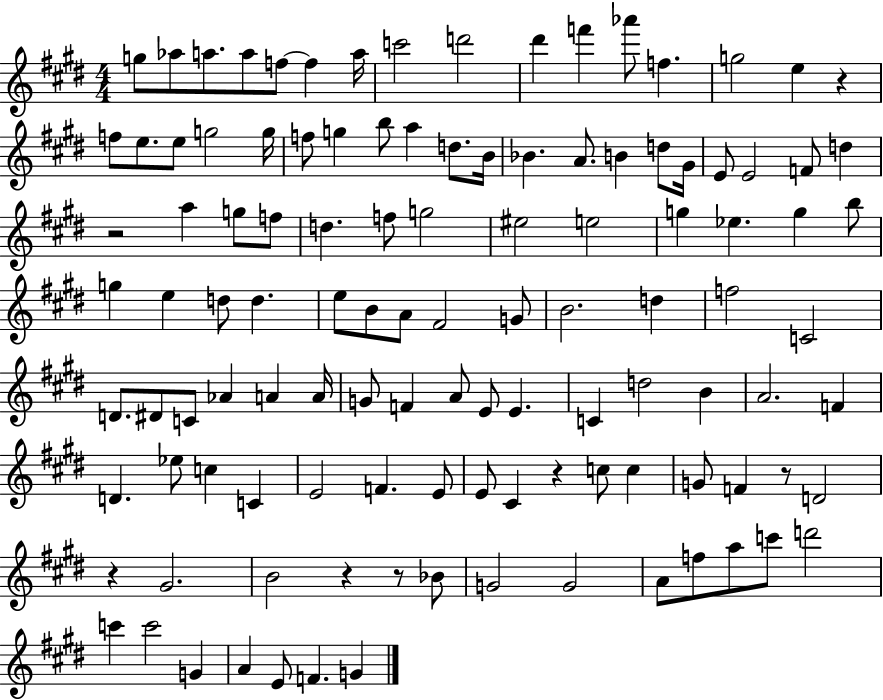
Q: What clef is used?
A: treble